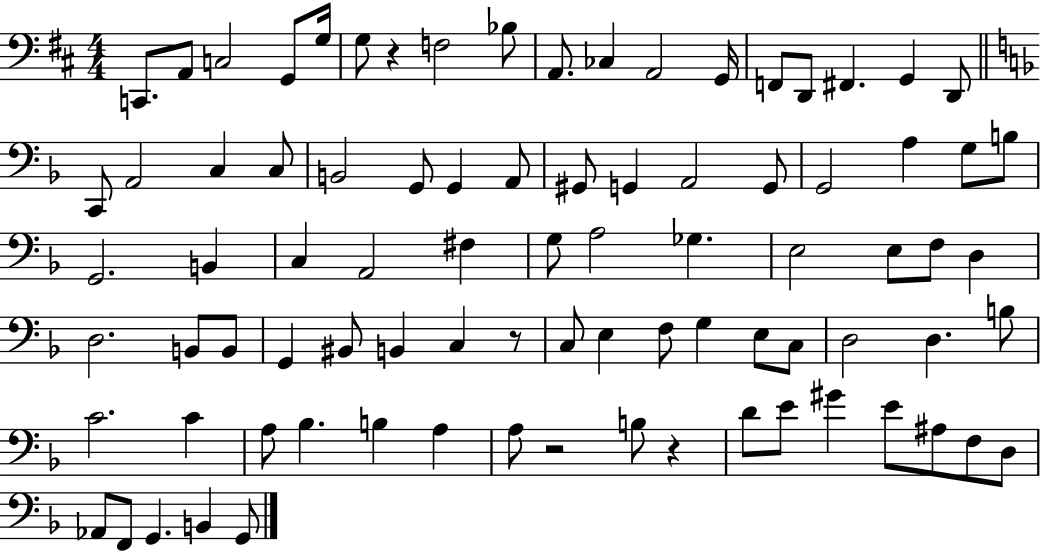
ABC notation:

X:1
T:
M:4/4
L:1/8
K:D clef=bass
=C,,3/2 A,, =C,4 G,, G,/2 | G, z2 =F,4 _B, | A,,3/2 _C,2 A,,4 G,,/2 | =F,, D,, ^F,,3 G,,2 D,, ||
K:F clef=bass
C,, A,,4 C,2 C, | =B,,4 G,, G,,2 A,, | ^G,, =G,,2 A,,4 =G,, | G,,4 A,2 G, =B, |
G,,6 =B,,2 | C,2 A,,4 ^F,2 | G, A,4 _G,3 | E,4 E, F, D,2 |
D,6 =B,, =B,, | G,,2 ^B,, =B,,2 C,2 z | C, E,2 F, G,2 E, C, | D,4 D,3 =B, |
C6 C2 | A, B,3 =B,2 A,2 | A, z4 =B, z2 | D E ^G2 E ^A, F, D, |
_A,, F,, G,,3 =B,,2 G,, |]